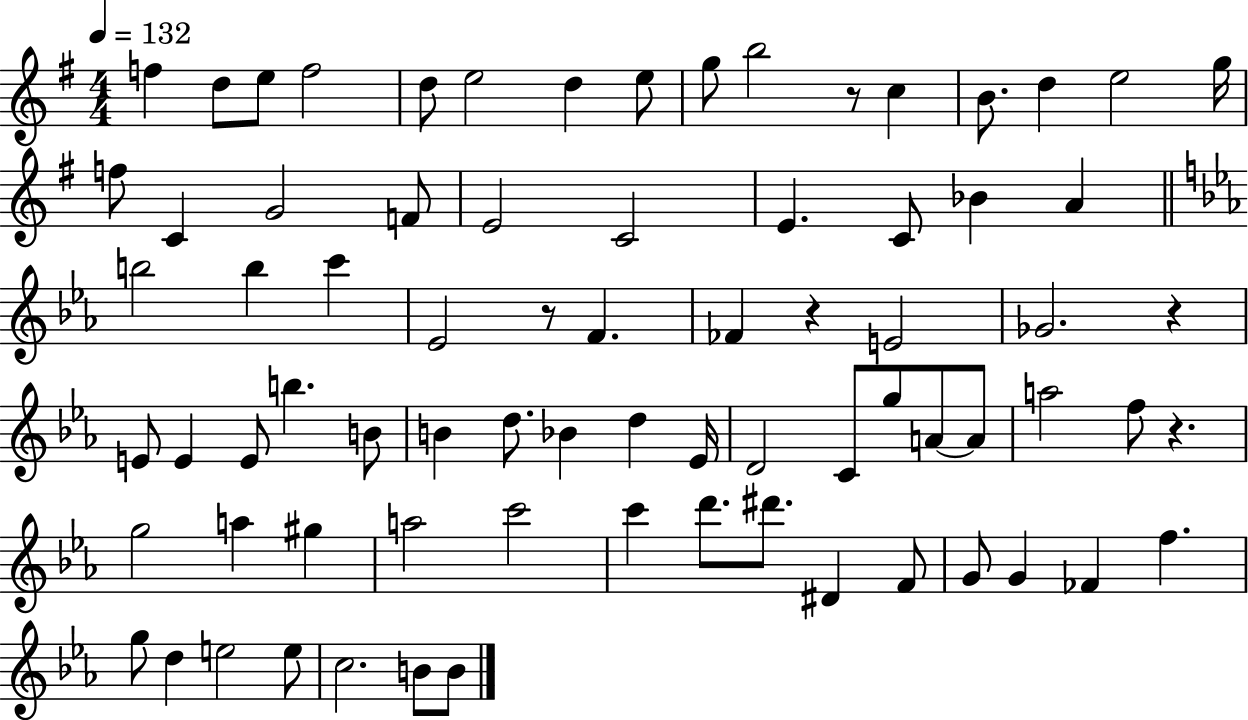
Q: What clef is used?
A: treble